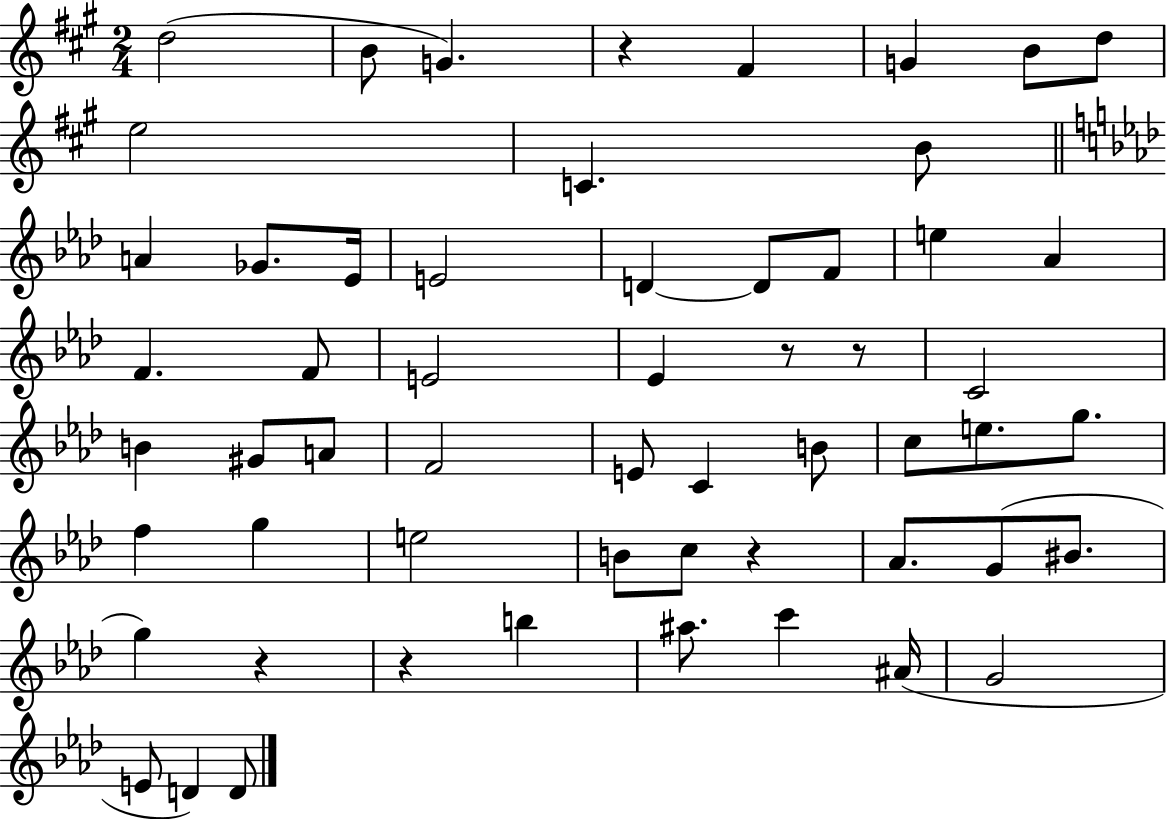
D5/h B4/e G4/q. R/q F#4/q G4/q B4/e D5/e E5/h C4/q. B4/e A4/q Gb4/e. Eb4/s E4/h D4/q D4/e F4/e E5/q Ab4/q F4/q. F4/e E4/h Eb4/q R/e R/e C4/h B4/q G#4/e A4/e F4/h E4/e C4/q B4/e C5/e E5/e. G5/e. F5/q G5/q E5/h B4/e C5/e R/q Ab4/e. G4/e B#4/e. G5/q R/q R/q B5/q A#5/e. C6/q A#4/s G4/h E4/e D4/q D4/e